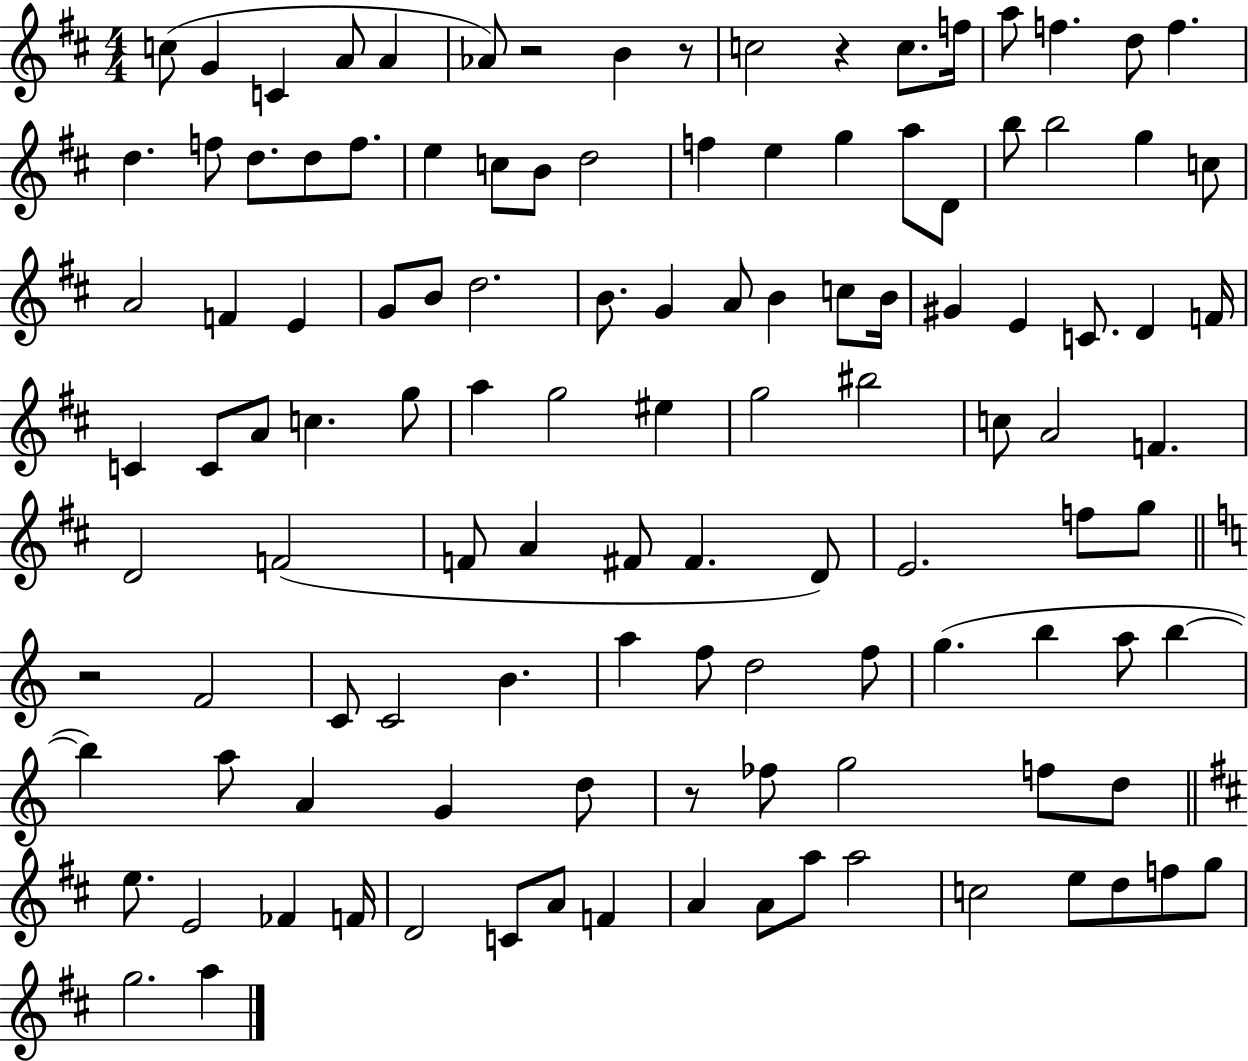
C5/e G4/q C4/q A4/e A4/q Ab4/e R/h B4/q R/e C5/h R/q C5/e. F5/s A5/e F5/q. D5/e F5/q. D5/q. F5/e D5/e. D5/e F5/e. E5/q C5/e B4/e D5/h F5/q E5/q G5/q A5/e D4/e B5/e B5/h G5/q C5/e A4/h F4/q E4/q G4/e B4/e D5/h. B4/e. G4/q A4/e B4/q C5/e B4/s G#4/q E4/q C4/e. D4/q F4/s C4/q C4/e A4/e C5/q. G5/e A5/q G5/h E#5/q G5/h B#5/h C5/e A4/h F4/q. D4/h F4/h F4/e A4/q F#4/e F#4/q. D4/e E4/h. F5/e G5/e R/h F4/h C4/e C4/h B4/q. A5/q F5/e D5/h F5/e G5/q. B5/q A5/e B5/q B5/q A5/e A4/q G4/q D5/e R/e Fb5/e G5/h F5/e D5/e E5/e. E4/h Fb4/q F4/s D4/h C4/e A4/e F4/q A4/q A4/e A5/e A5/h C5/h E5/e D5/e F5/e G5/e G5/h. A5/q